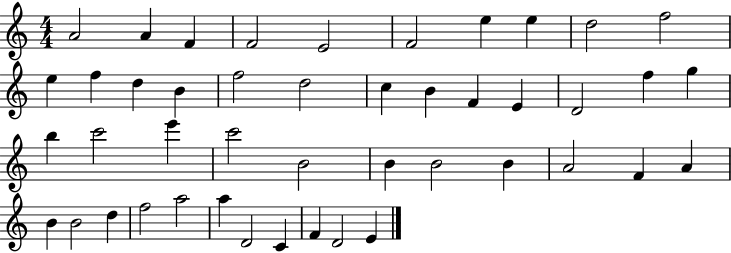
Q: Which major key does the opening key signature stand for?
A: C major